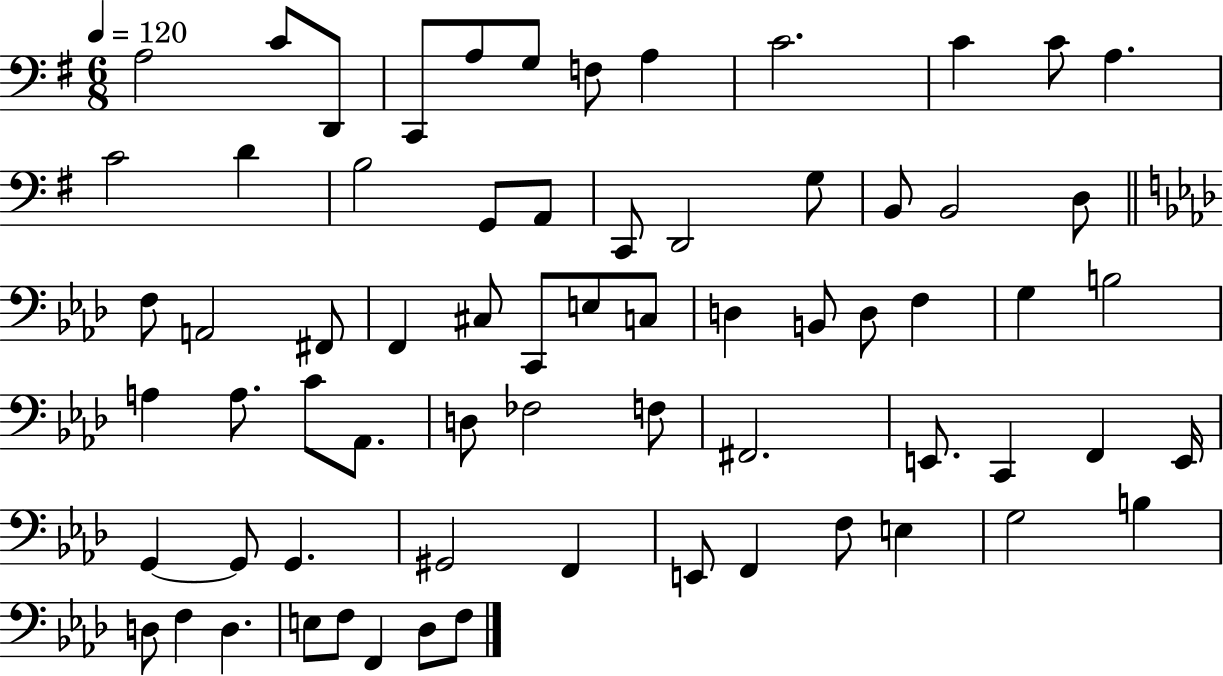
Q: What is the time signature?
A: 6/8